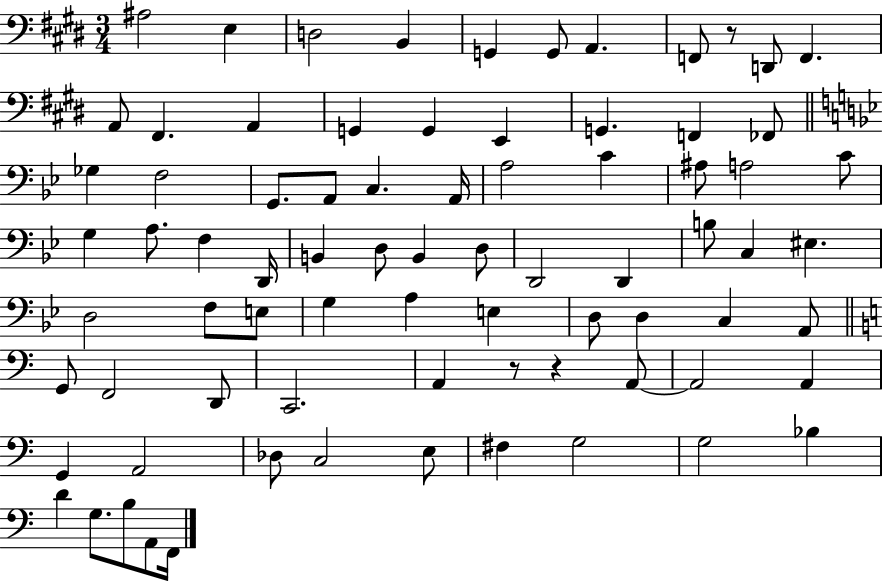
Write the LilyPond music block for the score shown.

{
  \clef bass
  \numericTimeSignature
  \time 3/4
  \key e \major
  ais2 e4 | d2 b,4 | g,4 g,8 a,4. | f,8 r8 d,8 f,4. | \break a,8 fis,4. a,4 | g,4 g,4 e,4 | g,4. f,4 fes,8 | \bar "||" \break \key bes \major ges4 f2 | g,8. a,8 c4. a,16 | a2 c'4 | ais8 a2 c'8 | \break g4 a8. f4 d,16 | b,4 d8 b,4 d8 | d,2 d,4 | b8 c4 eis4. | \break d2 f8 e8 | g4 a4 e4 | d8 d4 c4 a,8 | \bar "||" \break \key c \major g,8 f,2 d,8 | c,2. | a,4 r8 r4 a,8~ | a,2 a,4 | \break g,4 a,2 | des8 c2 e8 | fis4 g2 | g2 bes4 | \break d'4 g8. b8 a,8 f,16 | \bar "|."
}